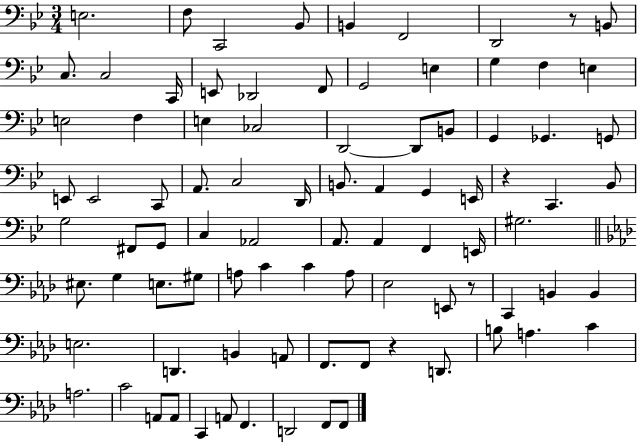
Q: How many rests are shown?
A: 4